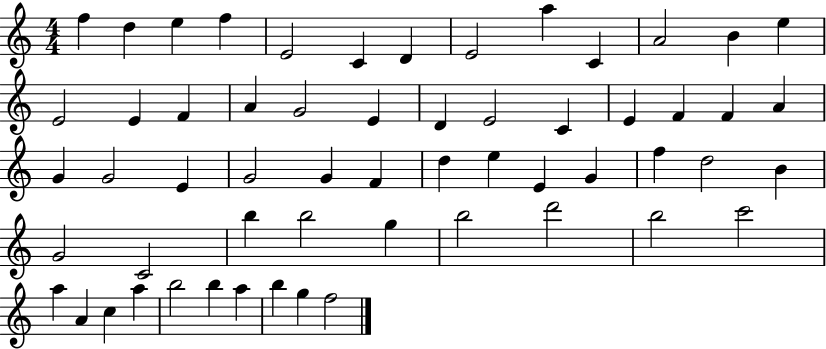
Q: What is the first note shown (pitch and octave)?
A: F5